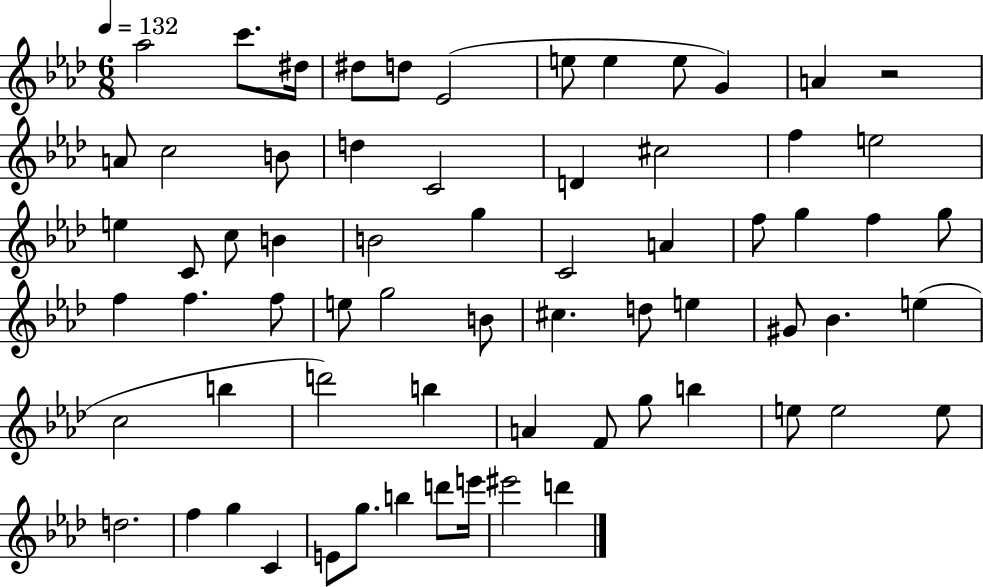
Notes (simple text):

Ab5/h C6/e. D#5/s D#5/e D5/e Eb4/h E5/e E5/q E5/e G4/q A4/q R/h A4/e C5/h B4/e D5/q C4/h D4/q C#5/h F5/q E5/h E5/q C4/e C5/e B4/q B4/h G5/q C4/h A4/q F5/e G5/q F5/q G5/e F5/q F5/q. F5/e E5/e G5/h B4/e C#5/q. D5/e E5/q G#4/e Bb4/q. E5/q C5/h B5/q D6/h B5/q A4/q F4/e G5/e B5/q E5/e E5/h E5/e D5/h. F5/q G5/q C4/q E4/e G5/e. B5/q D6/e E6/s E#6/h D6/q